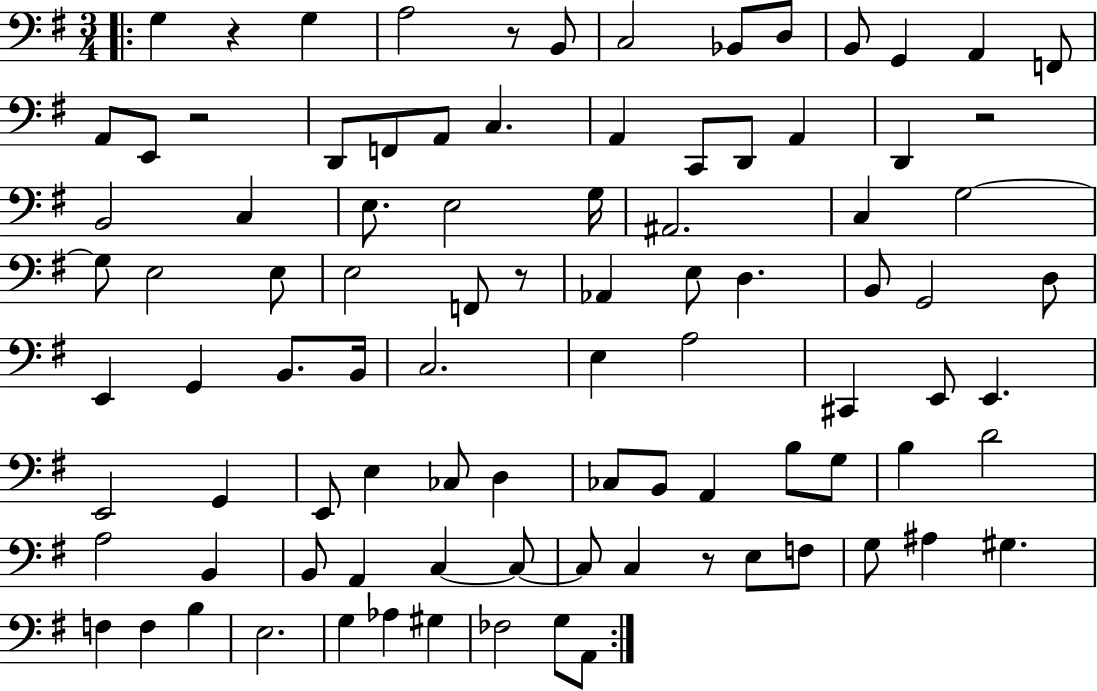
{
  \clef bass
  \numericTimeSignature
  \time 3/4
  \key g \major
  \repeat volta 2 { \bar ".|:" g4 r4 g4 | a2 r8 b,8 | c2 bes,8 d8 | b,8 g,4 a,4 f,8 | \break a,8 e,8 r2 | d,8 f,8 a,8 c4. | a,4 c,8 d,8 a,4 | d,4 r2 | \break b,2 c4 | e8. e2 g16 | ais,2. | c4 g2~ | \break g8 e2 e8 | e2 f,8 r8 | aes,4 e8 d4. | b,8 g,2 d8 | \break e,4 g,4 b,8. b,16 | c2. | e4 a2 | cis,4 e,8 e,4. | \break e,2 g,4 | e,8 e4 ces8 d4 | ces8 b,8 a,4 b8 g8 | b4 d'2 | \break a2 b,4 | b,8 a,4 c4~ c8~ | c8 c4 r8 e8 f8 | g8 ais4 gis4. | \break f4 f4 b4 | e2. | g4 aes4 gis4 | fes2 g8 a,8 | \break }
}